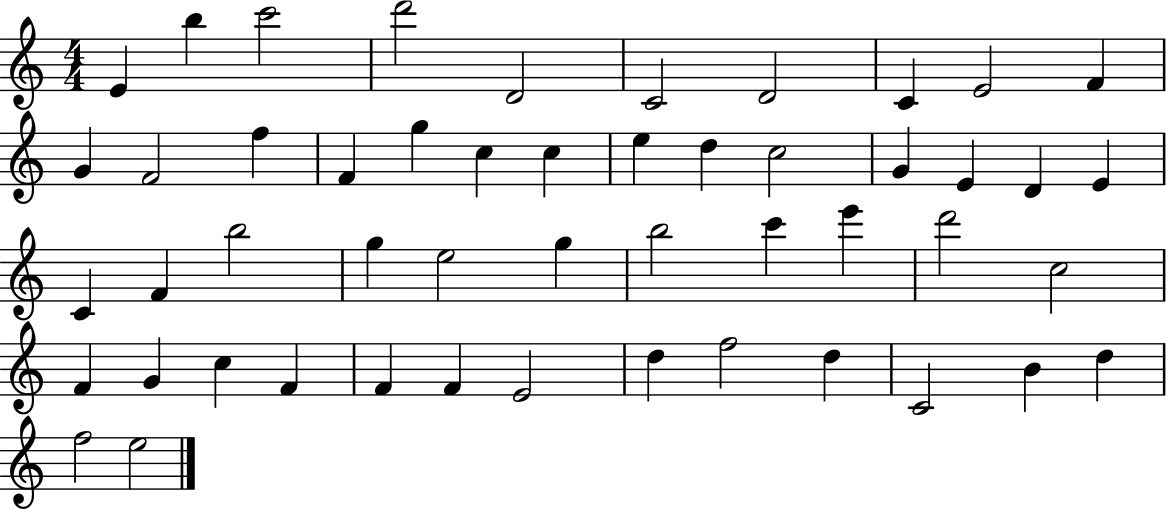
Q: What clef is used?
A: treble